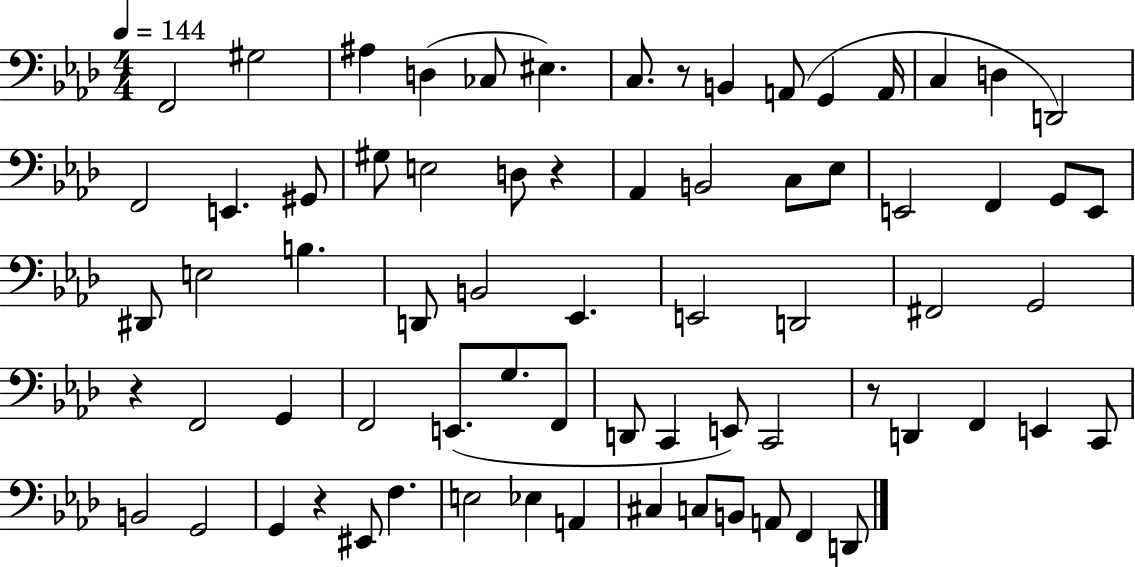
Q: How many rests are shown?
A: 5